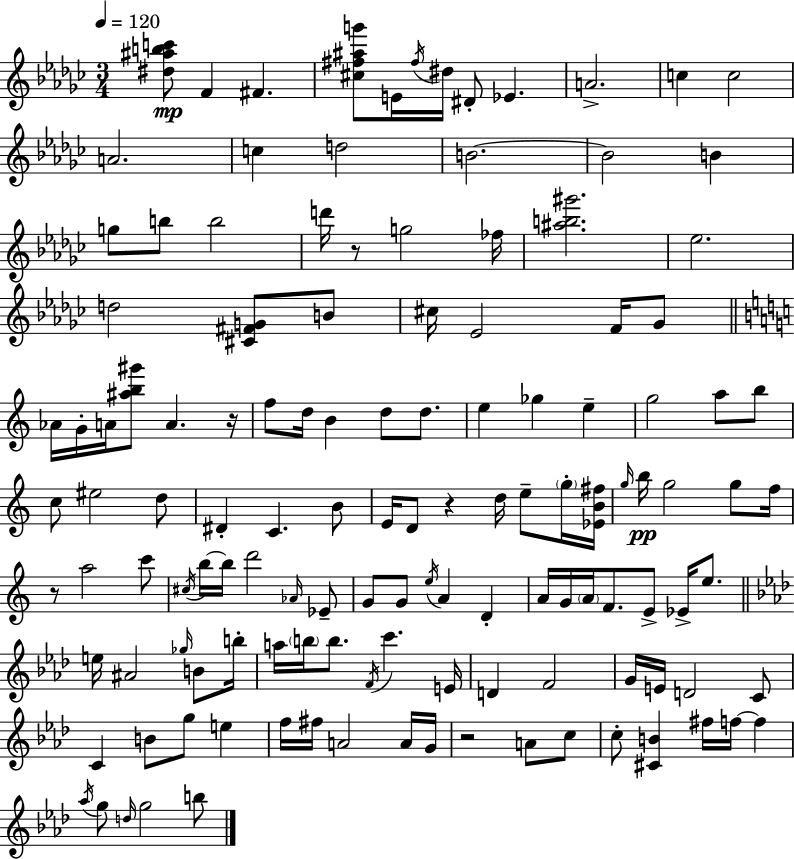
[D#5,A#5,B5,C6]/e F4/q F#4/q. [C#5,F#5,A#5,G6]/e E4/s {F#5/s} D#5/s D#4/e Eb4/q. A4/h. C5/q C5/h A4/h. C5/q D5/h B4/h. B4/h B4/q G5/e B5/e B5/h D6/s R/e G5/h Fb5/s [A#5,B5,G#6]/h. Eb5/h. D5/h [C#4,F#4,G4]/e B4/e C#5/s Eb4/h F4/s Gb4/e Ab4/s G4/s A4/s [A#5,B5,G#6]/e A4/q. R/s F5/e D5/s B4/q D5/e D5/e. E5/q Gb5/q E5/q G5/h A5/e B5/e C5/e E#5/h D5/e D#4/q C4/q. B4/e E4/s D4/e R/q D5/s E5/e G5/s [Eb4,B4,F#5]/s {G5/s} B5/s G5/h G5/e F5/s R/e A5/h C6/e {C#5/s} B5/s B5/s D6/h {Ab4/s} Eb4/e G4/e G4/e {E5/s} A4/q D4/q A4/s G4/s A4/s F4/e. E4/e Eb4/s E5/e. E5/s A#4/h {Gb5/s} B4/e B5/s A5/s B5/s B5/e. {F4/s} C6/q. E4/s D4/q F4/h G4/s E4/s D4/h C4/e C4/q B4/e G5/e E5/q F5/s F#5/s A4/h A4/s G4/s R/h A4/e C5/e C5/e [C#4,B4]/q F#5/s F5/s F5/q {Ab5/s} G5/e {D5/s} G5/h B5/e